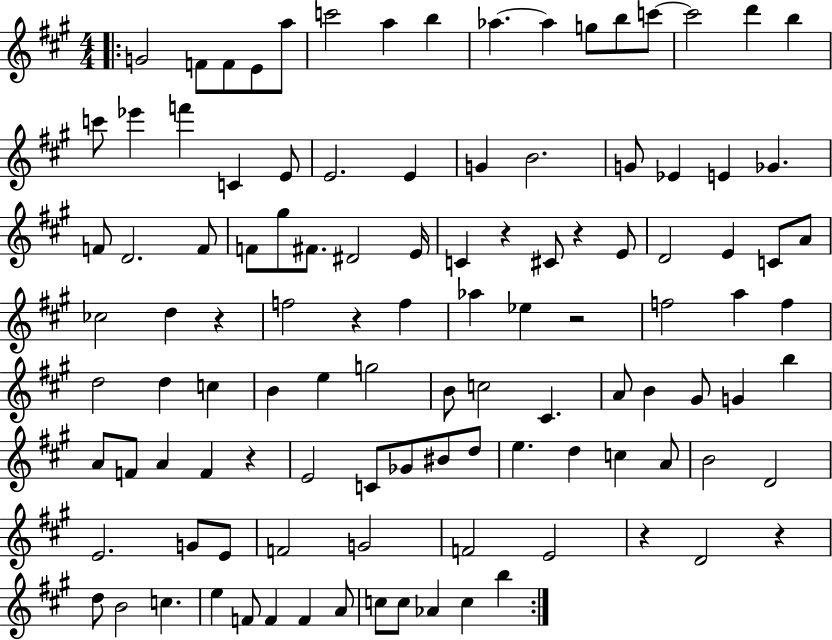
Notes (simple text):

G4/h F4/e F4/e E4/e A5/e C6/h A5/q B5/q Ab5/q. Ab5/q G5/e B5/e C6/e C6/h D6/q B5/q C6/e Eb6/q F6/q C4/q E4/e E4/h. E4/q G4/q B4/h. G4/e Eb4/q E4/q Gb4/q. F4/e D4/h. F4/e F4/e G#5/e F#4/e. D#4/h E4/s C4/q R/q C#4/e R/q E4/e D4/h E4/q C4/e A4/e Cb5/h D5/q R/q F5/h R/q F5/q Ab5/q Eb5/q R/h F5/h A5/q F5/q D5/h D5/q C5/q B4/q E5/q G5/h B4/e C5/h C#4/q. A4/e B4/q G#4/e G4/q B5/q A4/e F4/e A4/q F4/q R/q E4/h C4/e Gb4/e B#4/e D5/e E5/q. D5/q C5/q A4/e B4/h D4/h E4/h. G4/e E4/e F4/h G4/h F4/h E4/h R/q D4/h R/q D5/e B4/h C5/q. E5/q F4/e F4/q F4/q A4/e C5/e C5/e Ab4/q C5/q B5/q